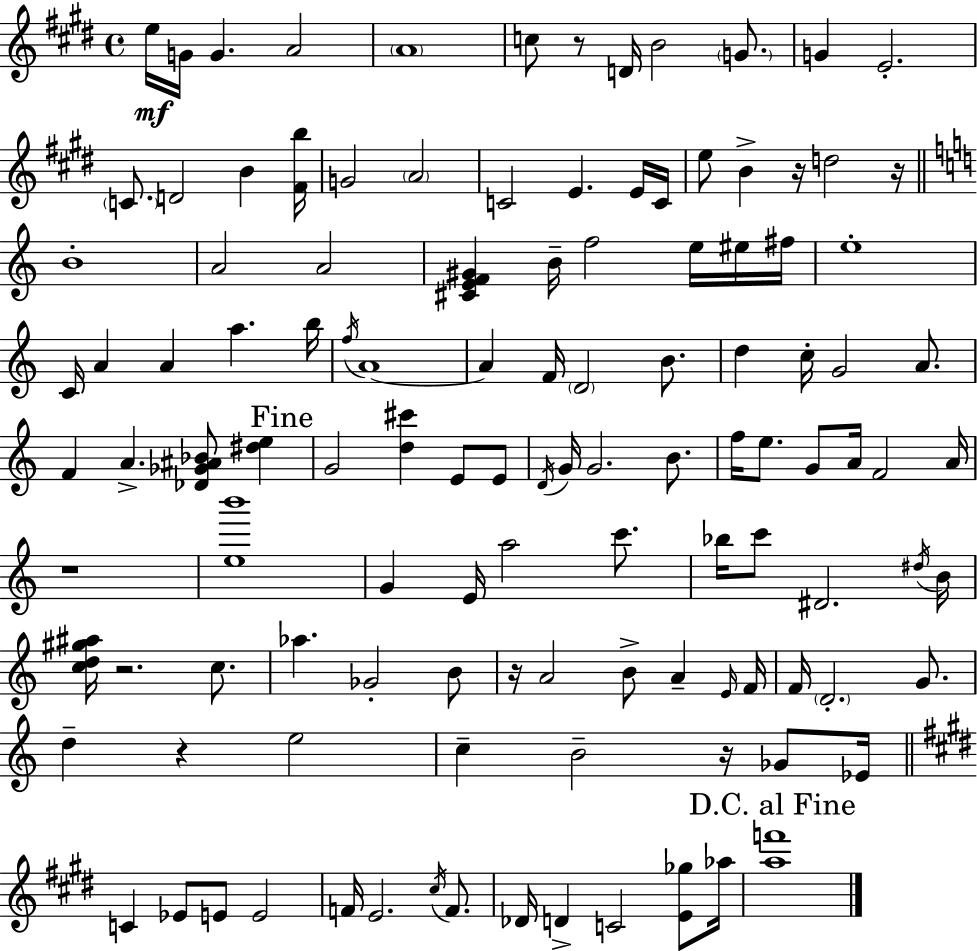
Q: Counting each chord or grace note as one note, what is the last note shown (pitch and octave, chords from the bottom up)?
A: [A5,F6]